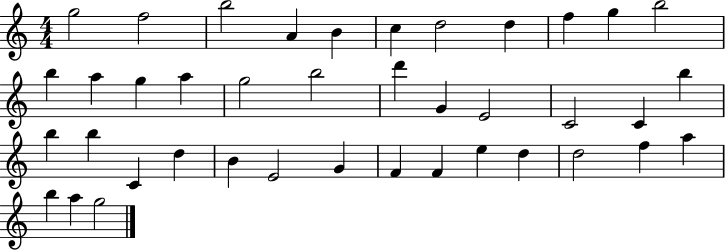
X:1
T:
M:4/4
L:1/8
K:C
g4 f4 | b4 A2 B2 | c2 d4 d2 | f2 g2 b4 |
b2 a2 g2 a2 | g4 b4 | d'2 G2 E4 | C4 C2 b2 |
b2 b2 C2 d2 | B2 E4 G2 | F2 F2 e2 d2 | d4 f2 a2 |
b2 a2 g4 |]